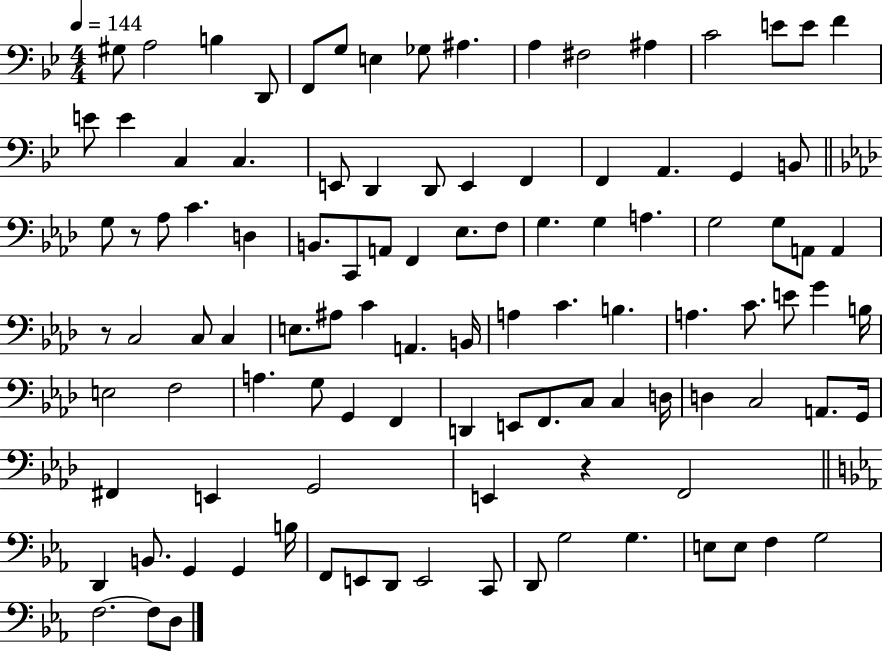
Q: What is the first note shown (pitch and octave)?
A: G#3